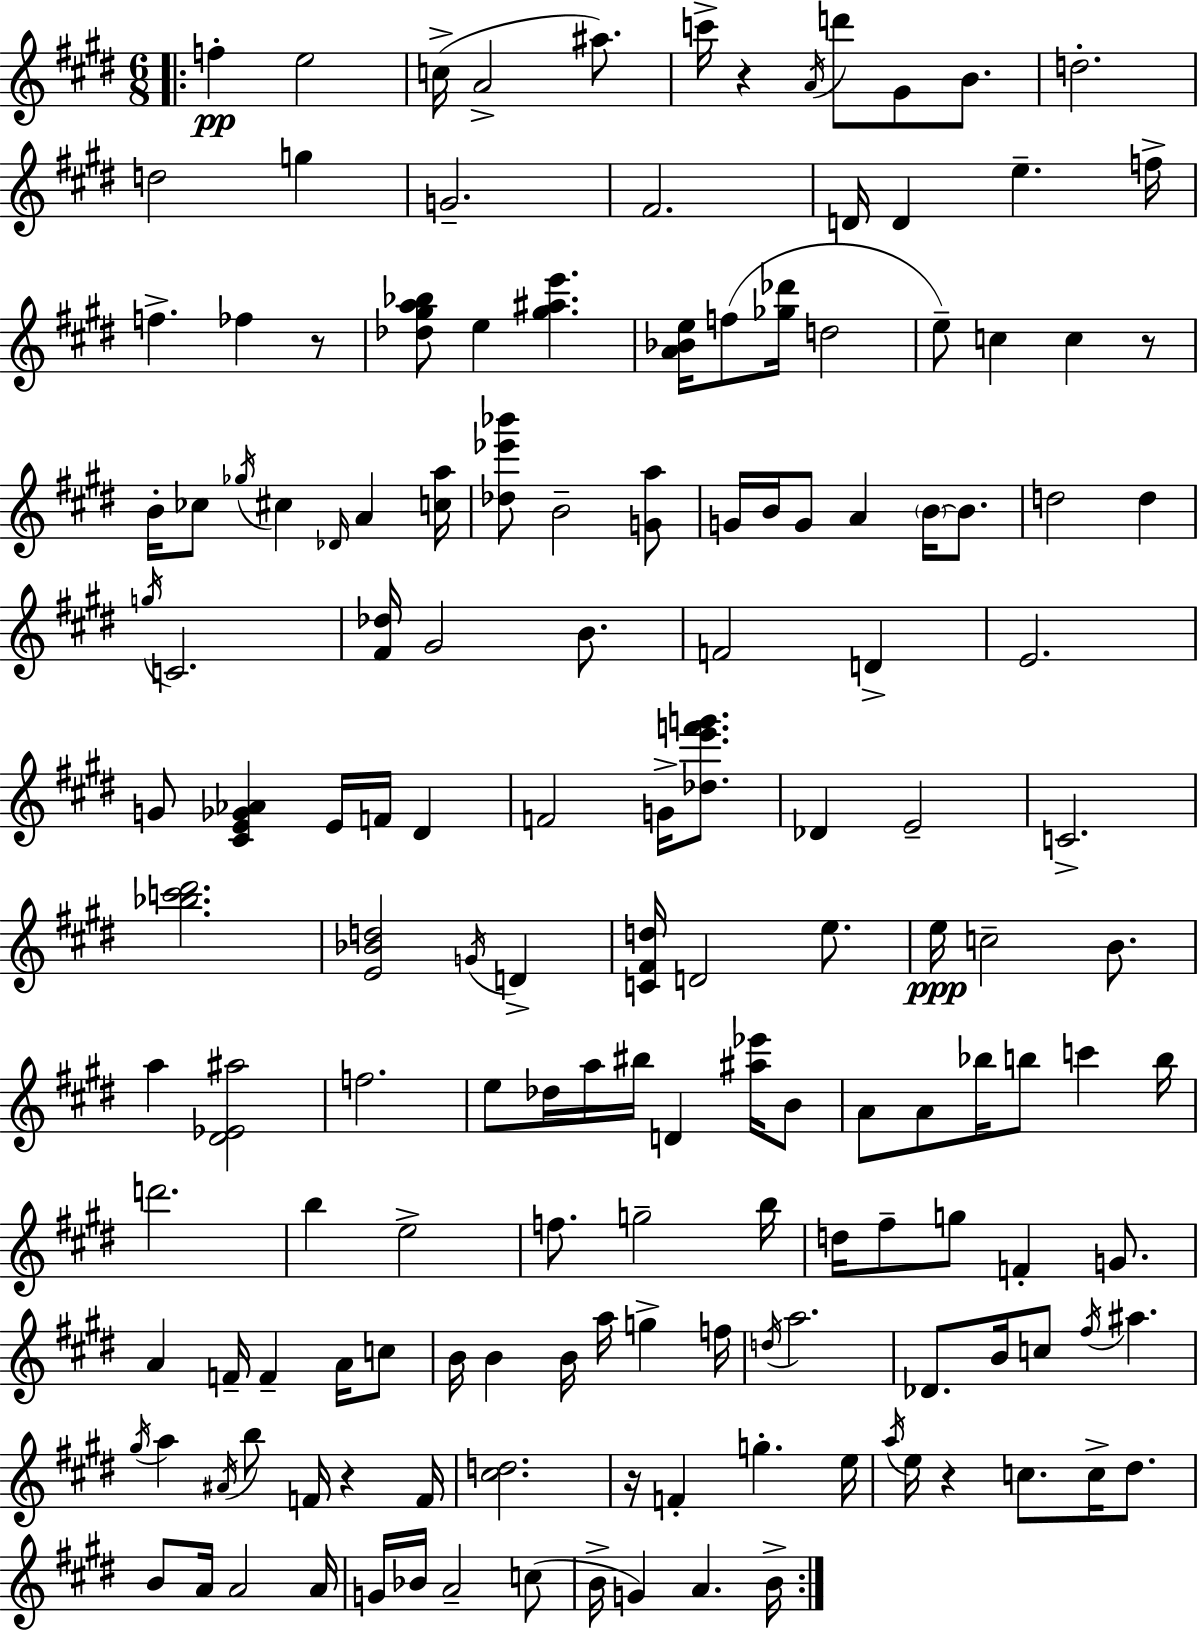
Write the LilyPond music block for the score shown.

{
  \clef treble
  \numericTimeSignature
  \time 6/8
  \key e \major
  \repeat volta 2 { \bar ".|:" f''4-.\pp e''2 | c''16->( a'2-> ais''8.) | c'''16-> r4 \acciaccatura { a'16 } d'''8 gis'8 b'8. | d''2.-. | \break d''2 g''4 | g'2.-- | fis'2. | d'16 d'4 e''4.-- f''16-> | \break f''4.-> fes''4 r8 | <des'' gis'' a'' bes''>8 e''4 <gis'' ais'' e'''>4. | <a' bes' e''>16 f''8( <ges'' des'''>16 d''2 | e''8--) c''4 c''4 r8 | \break b'16-. ces''8 \acciaccatura { ges''16 } cis''4 \grace { des'16 } a'4 <c'' a''>16 | <des'' ees''' bes'''>8 b'2-- <g' a''>8 | g'16 b'16 g'8 a'4 \parenthesize b'16~ b'8. | d''2 d''4 | \break \acciaccatura { g''16 } c'2. | <fis' des''>16 gis'2 b'8. | f'2 d'4-> | e'2. | \break g'8 <cis' e' ges' aes'>4 e'16 f'16 dis'4 | f'2 g'16-> <des'' e''' f''' g'''>8. | des'4 e'2-- | c'2.-> | \break <bes'' c''' dis'''>2. | <e' bes' d''>2 \acciaccatura { g'16 } d'4-> | <c' fis' d''>16 d'2 e''8. | e''16\ppp c''2-- b'8. | \break a''4 <dis' ees' ais''>2 | f''2. | e''8 des''16 a''16 bis''16 d'4 <ais'' ees'''>16 b'8 | a'8 a'8 bes''16 b''8 c'''4 b''16 | \break d'''2. | b''4 e''2-> | f''8. g''2-- b''16 | d''16 fis''8-- g''8 f'4-. g'8. | \break a'4 f'16-- f'4-- a'16 c''8 | b'16 b'4 b'16 a''16 g''4-> f''16 | \acciaccatura { d''16 } a''2. | des'8. b'16 c''8 \acciaccatura { fis''16 } ais''4. | \break \acciaccatura { gis''16 } a''4 \acciaccatura { ais'16 } b''8 f'16 r4 f'16 | <cis'' d''>2. | r16 f'4-. g''4.-. e''16 | \acciaccatura { a''16 } e''16 r4 c''8. c''16-> dis''8. | \break b'8 a'16 a'2 a'16 | g'16 bes'16 a'2-- c''8( | b'16-> g'4) a'4. b'16-> | }
}